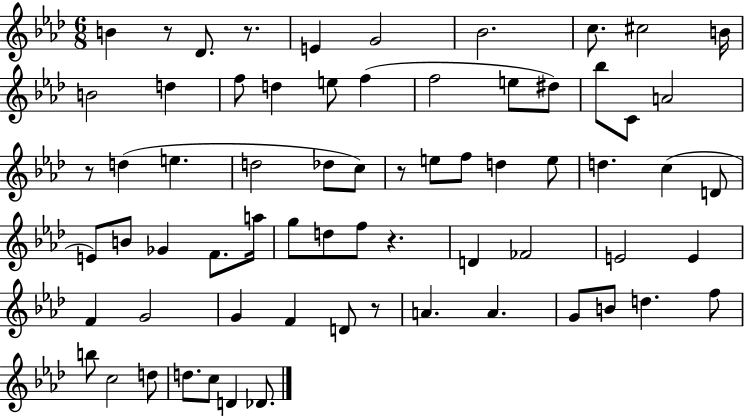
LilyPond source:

{
  \clef treble
  \numericTimeSignature
  \time 6/8
  \key aes \major
  b'4 r8 des'8. r8. | e'4 g'2 | bes'2. | c''8. cis''2 b'16 | \break b'2 d''4 | f''8 d''4 e''8 f''4( | f''2 e''8 dis''8) | bes''8 c'8 a'2 | \break r8 d''4( e''4. | d''2 des''8 c''8) | r8 e''8 f''8 d''4 e''8 | d''4. c''4( d'8 | \break e'8) b'8 ges'4 f'8. a''16 | g''8 d''8 f''8 r4. | d'4 fes'2 | e'2 e'4 | \break f'4 g'2 | g'4 f'4 d'8 r8 | a'4. a'4. | g'8 b'8 d''4. f''8 | \break b''8 c''2 d''8 | d''8. c''8 d'4 des'8. | \bar "|."
}